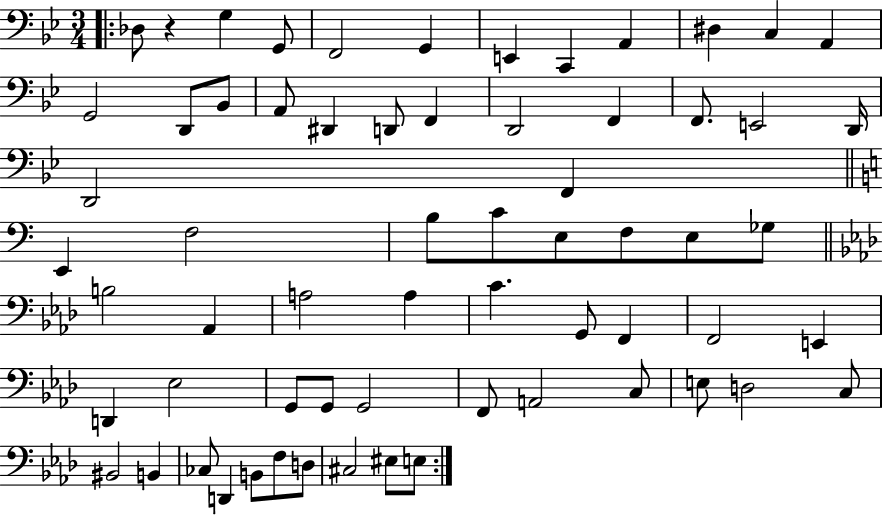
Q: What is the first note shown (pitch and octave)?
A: Db3